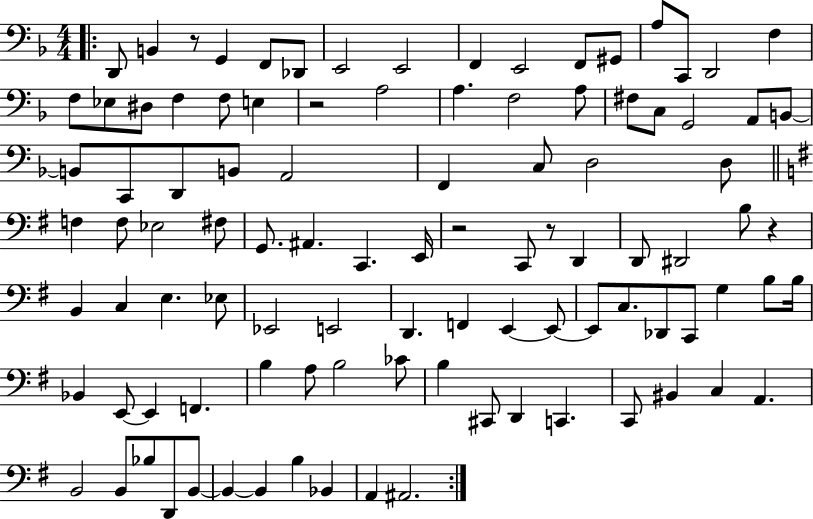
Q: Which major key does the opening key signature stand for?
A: F major